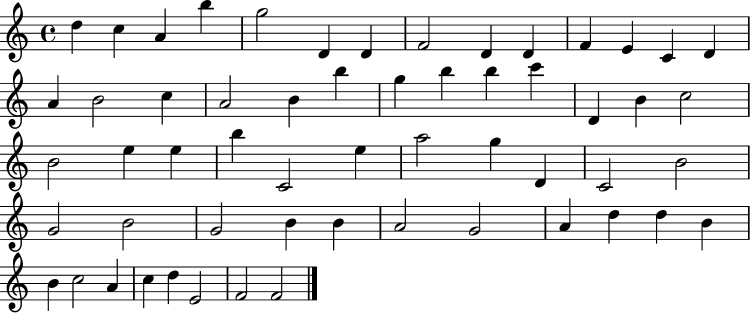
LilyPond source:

{
  \clef treble
  \time 4/4
  \defaultTimeSignature
  \key c \major
  d''4 c''4 a'4 b''4 | g''2 d'4 d'4 | f'2 d'4 d'4 | f'4 e'4 c'4 d'4 | \break a'4 b'2 c''4 | a'2 b'4 b''4 | g''4 b''4 b''4 c'''4 | d'4 b'4 c''2 | \break b'2 e''4 e''4 | b''4 c'2 e''4 | a''2 g''4 d'4 | c'2 b'2 | \break g'2 b'2 | g'2 b'4 b'4 | a'2 g'2 | a'4 d''4 d''4 b'4 | \break b'4 c''2 a'4 | c''4 d''4 e'2 | f'2 f'2 | \bar "|."
}